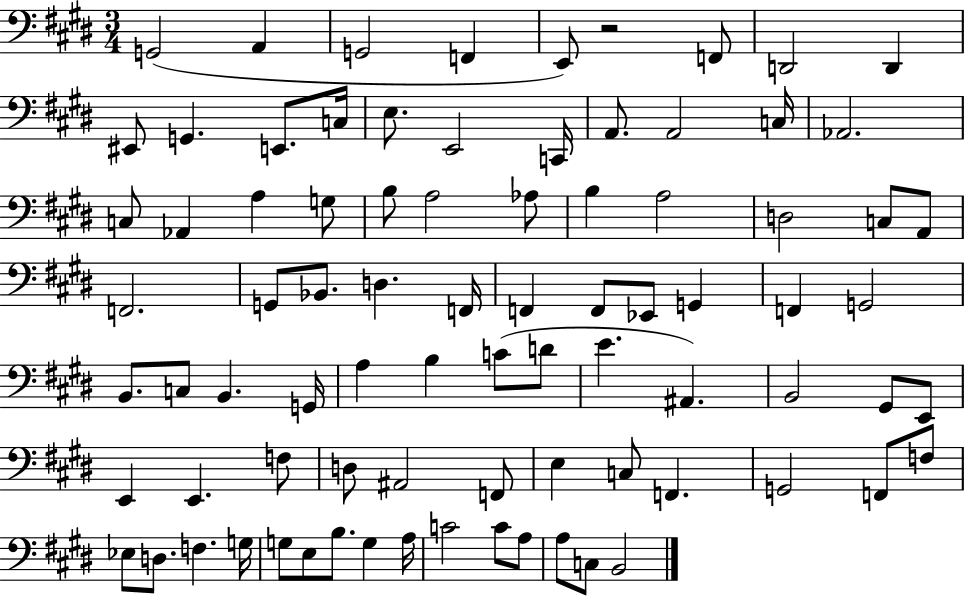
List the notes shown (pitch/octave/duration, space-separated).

G2/h A2/q G2/h F2/q E2/e R/h F2/e D2/h D2/q E#2/e G2/q. E2/e. C3/s E3/e. E2/h C2/s A2/e. A2/h C3/s Ab2/h. C3/e Ab2/q A3/q G3/e B3/e A3/h Ab3/e B3/q A3/h D3/h C3/e A2/e F2/h. G2/e Bb2/e. D3/q. F2/s F2/q F2/e Eb2/e G2/q F2/q G2/h B2/e. C3/e B2/q. G2/s A3/q B3/q C4/e D4/e E4/q. A#2/q. B2/h G#2/e E2/e E2/q E2/q. F3/e D3/e A#2/h F2/e E3/q C3/e F2/q. G2/h F2/e F3/e Eb3/e D3/e. F3/q. G3/s G3/e E3/e B3/e. G3/q A3/s C4/h C4/e A3/e A3/e C3/e B2/h